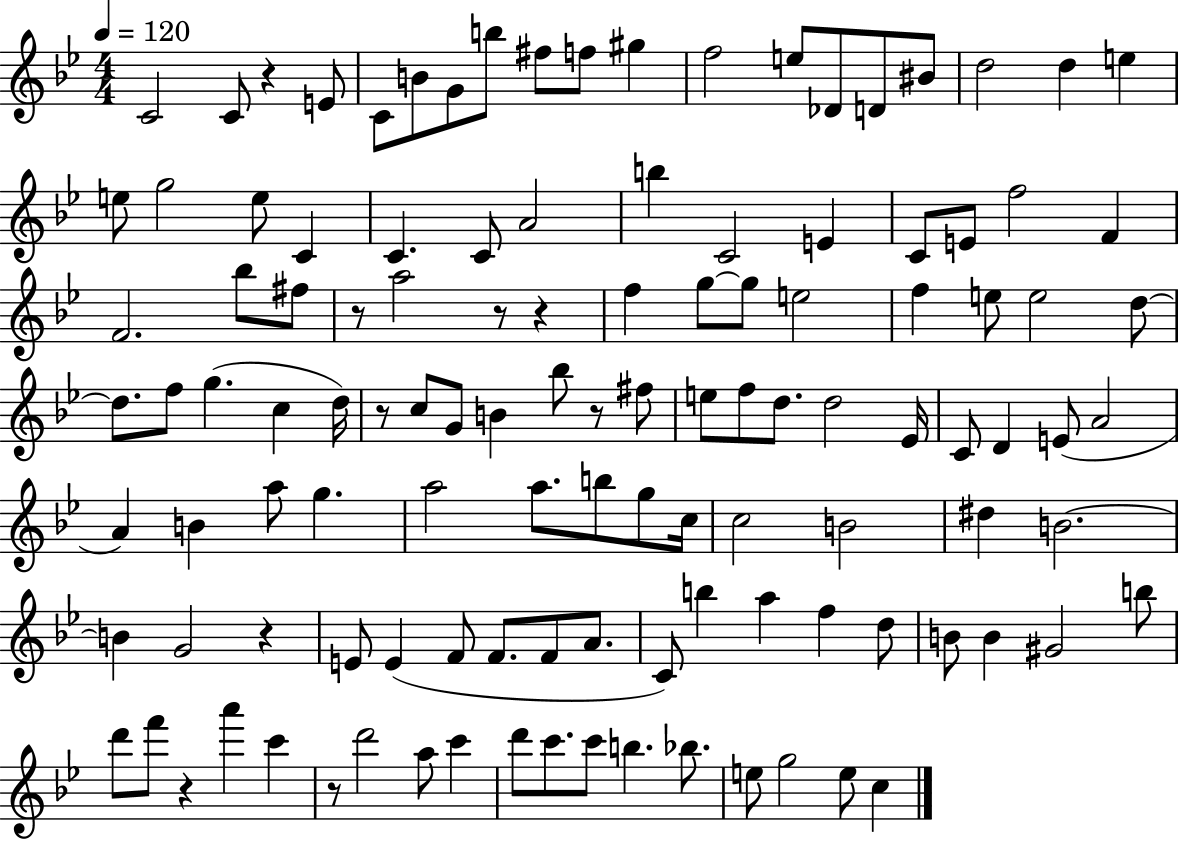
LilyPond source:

{
  \clef treble
  \numericTimeSignature
  \time 4/4
  \key bes \major
  \tempo 4 = 120
  c'2 c'8 r4 e'8 | c'8 b'8 g'8 b''8 fis''8 f''8 gis''4 | f''2 e''8 des'8 d'8 bis'8 | d''2 d''4 e''4 | \break e''8 g''2 e''8 c'4 | c'4. c'8 a'2 | b''4 c'2 e'4 | c'8 e'8 f''2 f'4 | \break f'2. bes''8 fis''8 | r8 a''2 r8 r4 | f''4 g''8~ g''8 e''2 | f''4 e''8 e''2 d''8~ | \break d''8. f''8 g''4.( c''4 d''16) | r8 c''8 g'8 b'4 bes''8 r8 fis''8 | e''8 f''8 d''8. d''2 ees'16 | c'8 d'4 e'8( a'2 | \break a'4) b'4 a''8 g''4. | a''2 a''8. b''8 g''8 c''16 | c''2 b'2 | dis''4 b'2.~ | \break b'4 g'2 r4 | e'8 e'4( f'8 f'8. f'8 a'8. | c'8) b''4 a''4 f''4 d''8 | b'8 b'4 gis'2 b''8 | \break d'''8 f'''8 r4 a'''4 c'''4 | r8 d'''2 a''8 c'''4 | d'''8 c'''8. c'''8 b''4. bes''8. | e''8 g''2 e''8 c''4 | \break \bar "|."
}